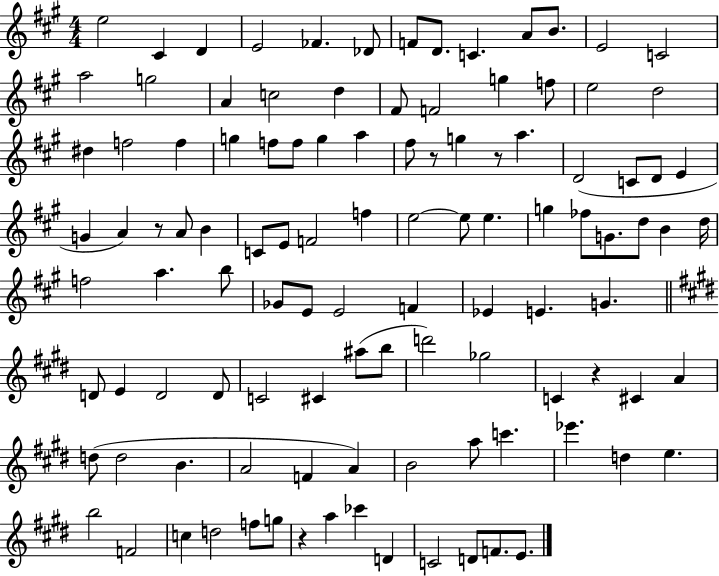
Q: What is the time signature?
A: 4/4